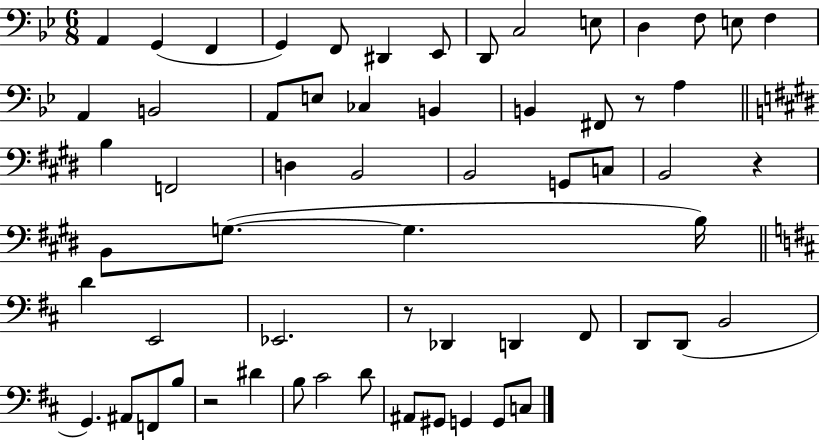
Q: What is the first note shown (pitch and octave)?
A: A2